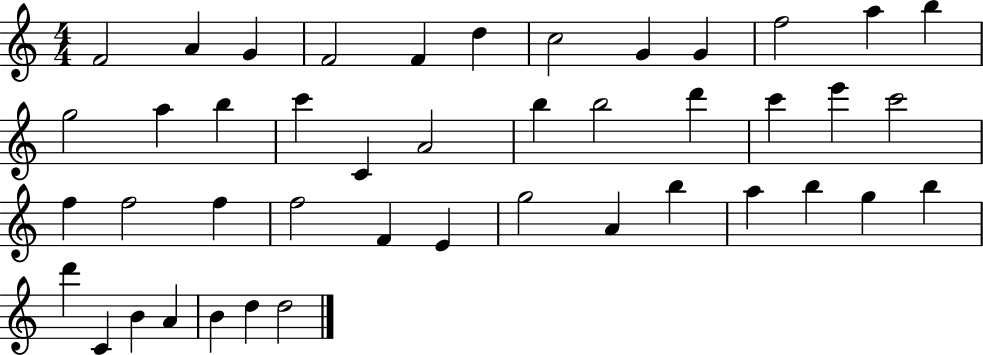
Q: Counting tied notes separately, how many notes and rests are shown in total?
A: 44